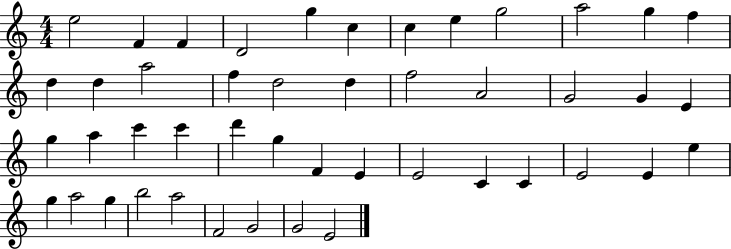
E5/h F4/q F4/q D4/h G5/q C5/q C5/q E5/q G5/h A5/h G5/q F5/q D5/q D5/q A5/h F5/q D5/h D5/q F5/h A4/h G4/h G4/q E4/q G5/q A5/q C6/q C6/q D6/q G5/q F4/q E4/q E4/h C4/q C4/q E4/h E4/q E5/q G5/q A5/h G5/q B5/h A5/h F4/h G4/h G4/h E4/h